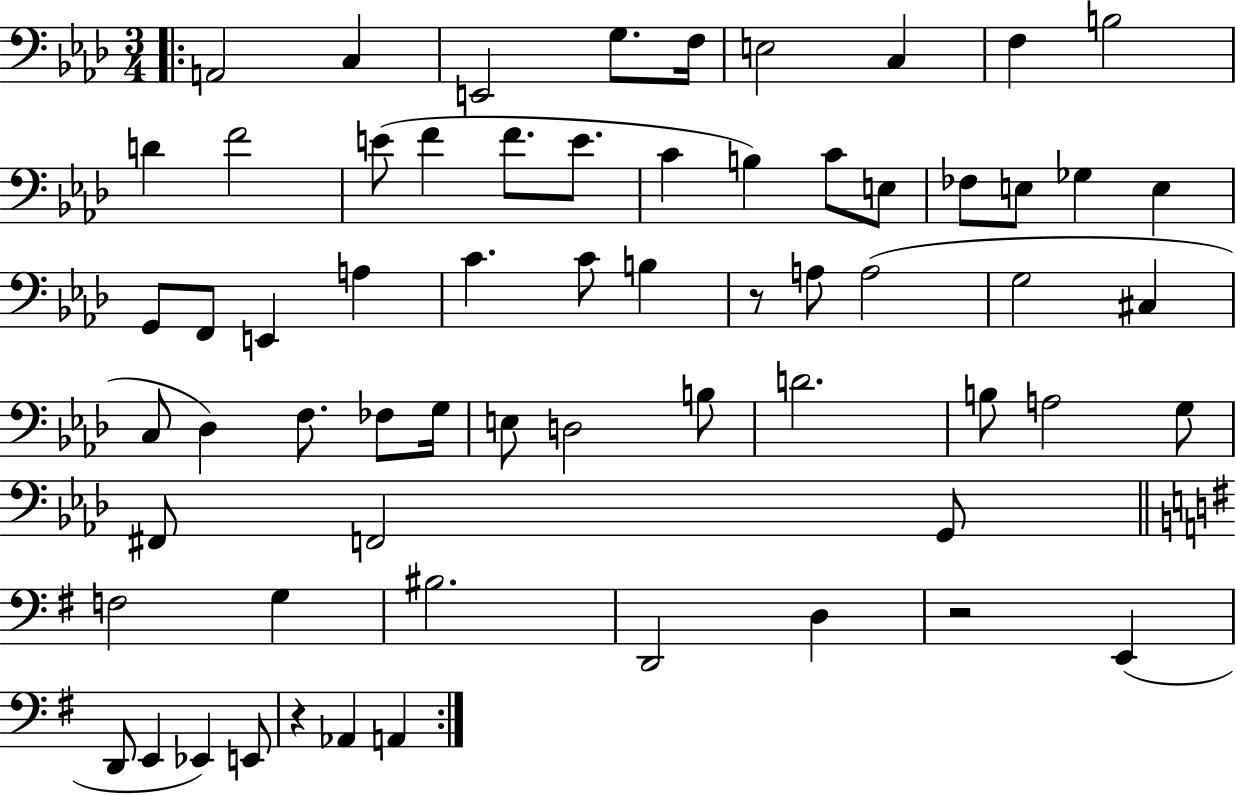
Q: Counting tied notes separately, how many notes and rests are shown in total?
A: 64